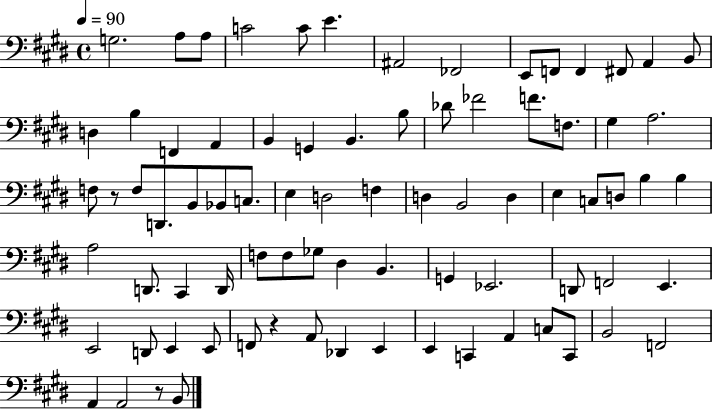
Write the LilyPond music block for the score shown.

{
  \clef bass
  \time 4/4
  \defaultTimeSignature
  \key e \major
  \tempo 4 = 90
  g2. a8 a8 | c'2 c'8 e'4. | ais,2 fes,2 | e,8 f,8 f,4 fis,8 a,4 b,8 | \break d4 b4 f,4 a,4 | b,4 g,4 b,4. b8 | des'8 fes'2 f'8. f8. | gis4 a2. | \break f8 r8 f8 d,8. b,8 bes,8 c8. | e4 d2 f4 | d4 b,2 d4 | e4 c8 d8 b4 b4 | \break a2 d,8. cis,4 d,16 | f8 f8 ges8 dis4 b,4. | g,4 ees,2. | d,8 f,2 e,4. | \break e,2 d,8 e,4 e,8 | f,8 r4 a,8 des,4 e,4 | e,4 c,4 a,4 c8 c,8 | b,2 f,2 | \break a,4 a,2 r8 b,8 | \bar "|."
}